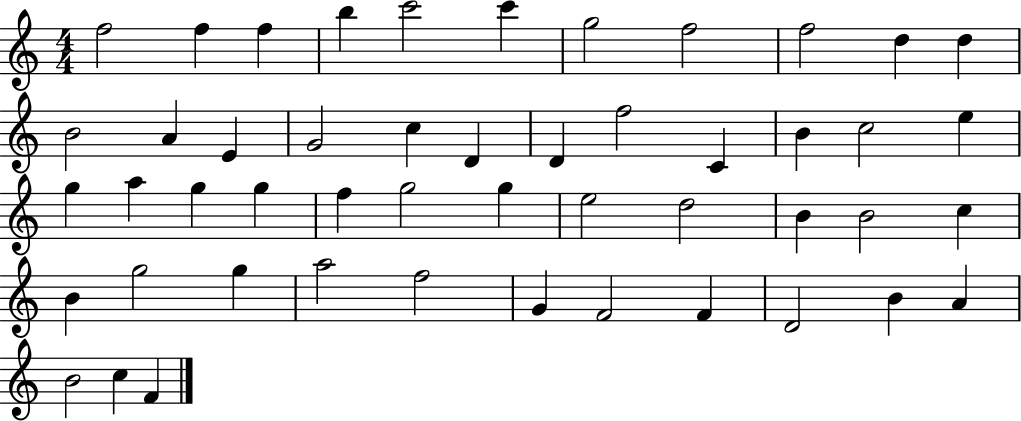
F5/h F5/q F5/q B5/q C6/h C6/q G5/h F5/h F5/h D5/q D5/q B4/h A4/q E4/q G4/h C5/q D4/q D4/q F5/h C4/q B4/q C5/h E5/q G5/q A5/q G5/q G5/q F5/q G5/h G5/q E5/h D5/h B4/q B4/h C5/q B4/q G5/h G5/q A5/h F5/h G4/q F4/h F4/q D4/h B4/q A4/q B4/h C5/q F4/q